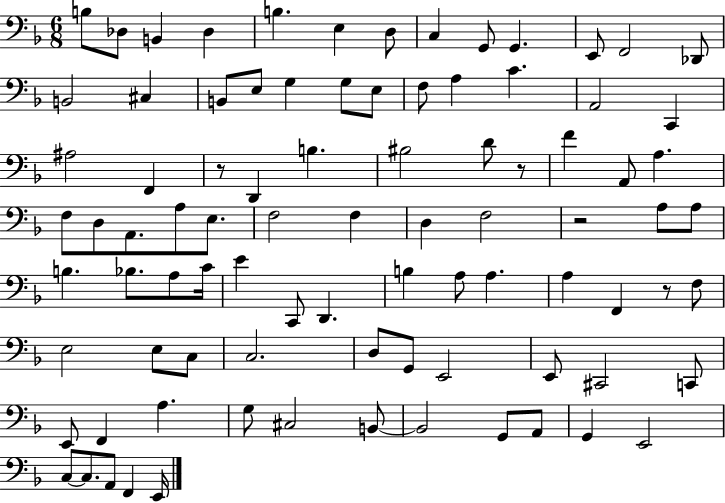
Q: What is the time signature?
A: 6/8